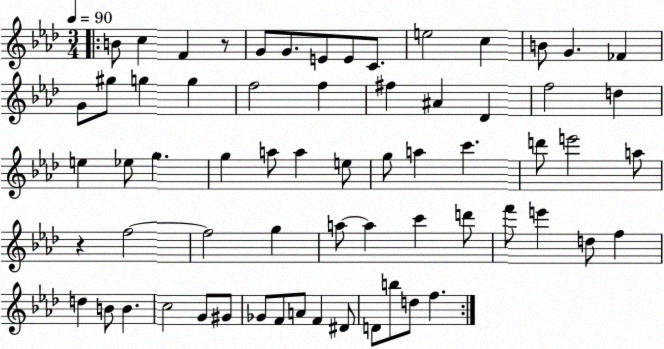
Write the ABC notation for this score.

X:1
T:
M:3/4
L:1/8
Q:1/4=90
K:Ab
|: =B c2 F2 z | G G3/2 =E =E C3/2 | =e4 c2 | =B G3 _F2 |
G ^g =g2 =g2 | f4 f2 | ^f2 ^A2 D2 | f4 =d2 |
=e2 _e g3 | g2 =a =a2 =e | g =a2 c'3 | =d' =e'4 =a |
z2 f4- | f4 g2 | =a- =a2 c'2 =d' | f' =e'2 =d f2 |
=d2 =B =B3 | c4 G ^G | _G F =A F2 ^D | =D =b =d f3 :|